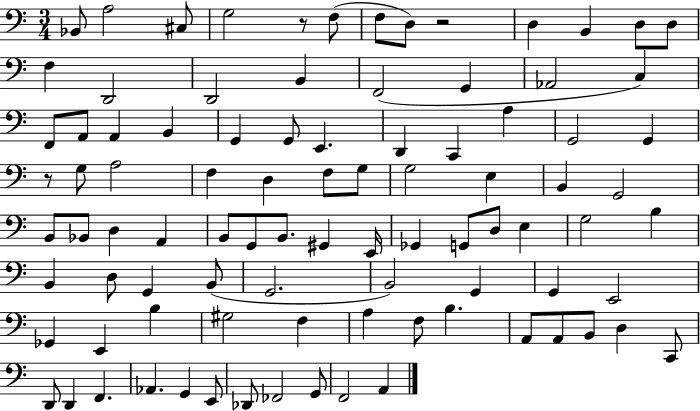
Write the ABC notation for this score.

X:1
T:
M:3/4
L:1/8
K:C clef=bass
_B,, A,4 ^C, | G,4 z (F, | F, D,) z4 | D,2 B,,2 D, D, |
F,2 D,,4 | D,,4 B,,2 | (F,,4 G,,2 | _A,,4 C,2) |
F,, A,, A,,2 B,,2 | G,,2 G,, E,,3 | D,,2 C,,2 A,2 | G,,4 G,,2 |
z G, A,4 | F,2 D,2 F, G, | G,4 E,2 | B,,2 G,,4 |
B,, _B,, D,2 A,,2 | B,, G,, B,,3/2 ^G,,2 E,,/2 | _G,,2 =G,, D, E,2 | G,4 B,2 |
B,,2 D, G,,2 (B,, | G,,6 | B,,4) G,,2 | G,,2 E,,4 |
_G,,2 E,,2 B,2 | ^G,4 F,2 | A,2 F, B,3 | A,, A,, B,, D,2 C,, |
D,, D,,2 F,,3 | _A,,3 G,,2 E,, | _D,, _F,,4 G,, | F,,4 A,,2 |]